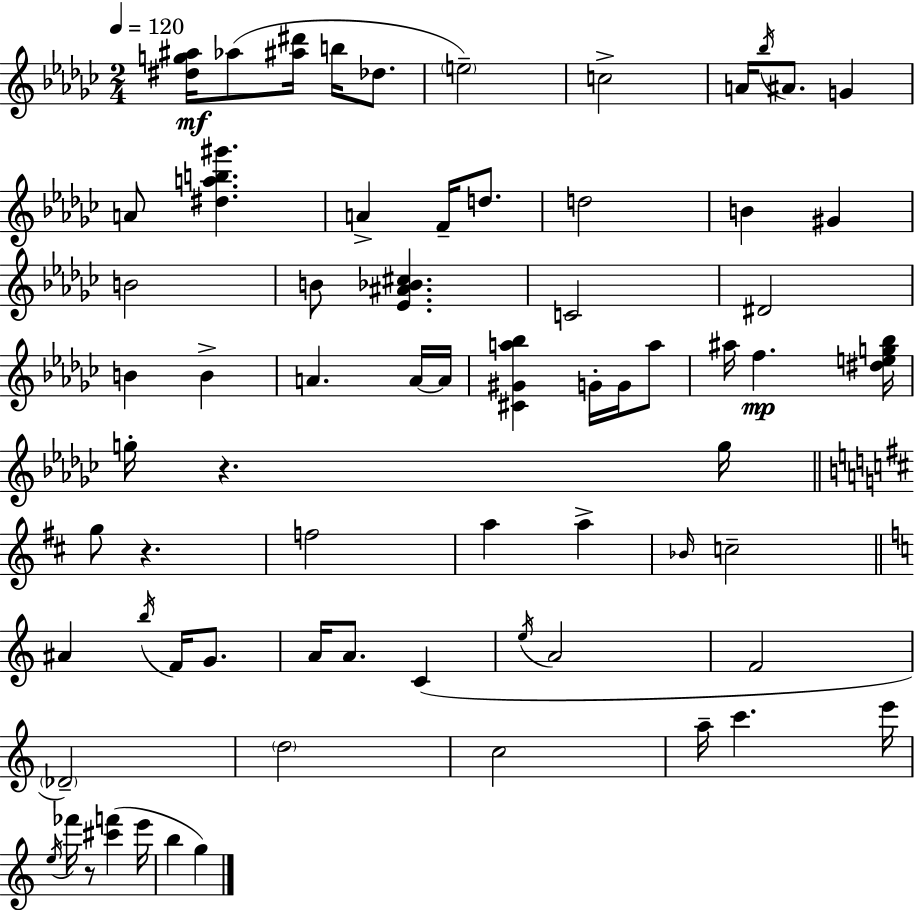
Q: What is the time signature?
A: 2/4